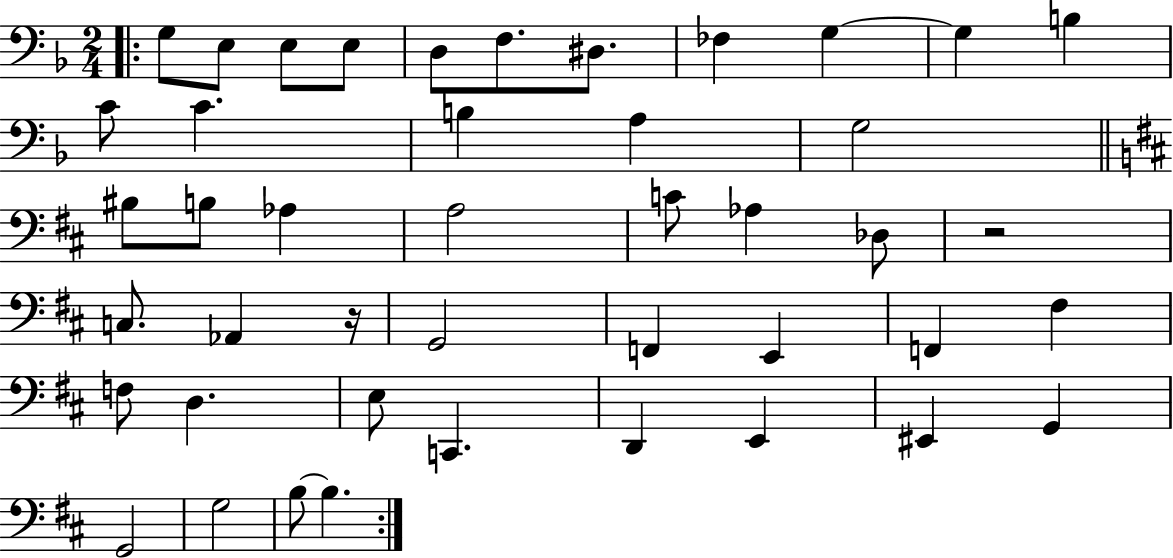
X:1
T:
M:2/4
L:1/8
K:F clef=bass
|: G, E, E, E, | D, F,3/2 ^D,3/2 | _F,2 G,2- | G,2 =B,2 |
C C3 | =B,2 A,2 | G,4 ||
K:Bm clef=bass
^B, =B, _A,2 | A,4 | =C _A,2 _D, | z4 |
=C,3/2 _A,,2 z/2 | G,,4 | =F,,2 E,,2 | =F,,2 ^F,2 |
=F, D,3 | E, =C,,3 | D,,2 E,,2 | ^E,,2 G,,2 |
G,,4 | G,4 | B,- B,3 :|